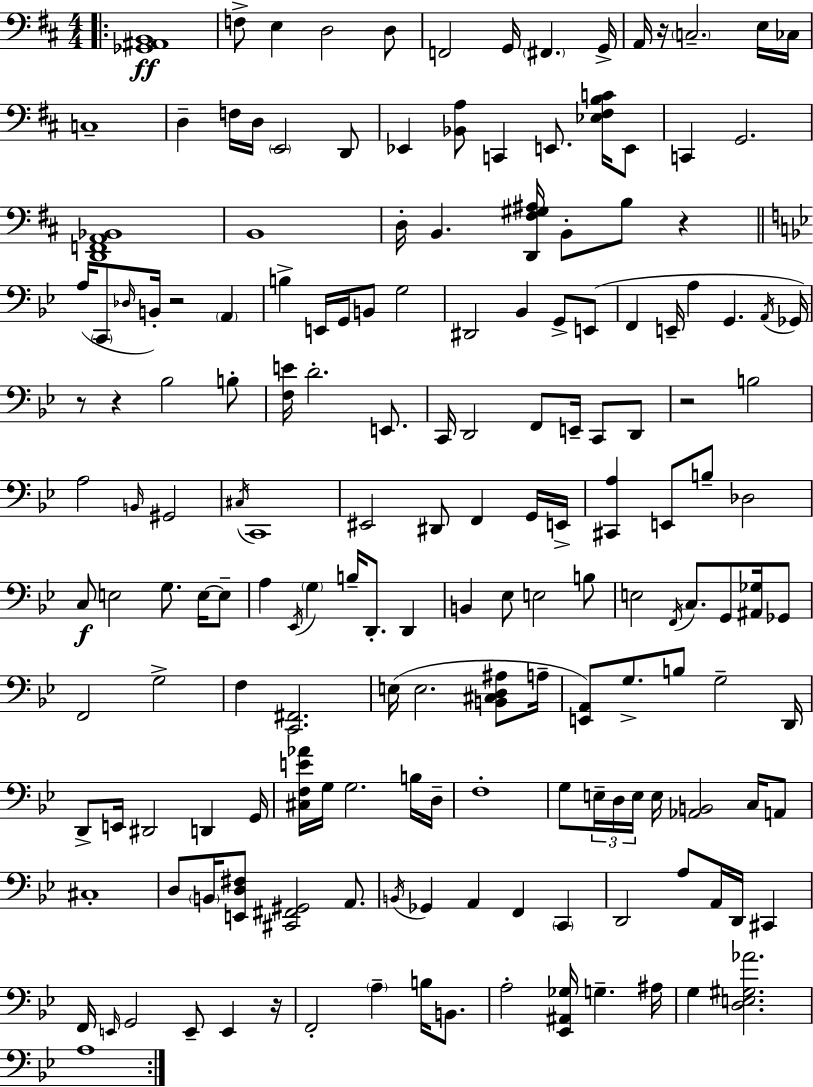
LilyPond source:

{
  \clef bass
  \numericTimeSignature
  \time 4/4
  \key d \major
  \repeat volta 2 { \bar ".|:" <ges, ais, b,>1\ff | f8-> e4 d2 d8 | f,2 g,16 \parenthesize fis,4. g,16-> | a,16 r16 \parenthesize c2.-- e16 ces16 | \break c1-- | d4-- f16 d16 \parenthesize e,2 d,8 | ees,4 <bes, a>8 c,4 e,8. <ees fis b c'>16 e,8 | c,4 g,2. | \break <d, f, a, bes,>1 | b,1 | d16-. b,4. <d, fis gis ais>16 b,8-. b8 r4 | \bar "||" \break \key bes \major a16( \parenthesize c,8 \grace { des16 } b,16-.) r2 \parenthesize a,4 | b4-> e,16 g,16 b,8 g2 | dis,2 bes,4 g,8-> e,8( | f,4 e,16-- a4 g,4. \acciaccatura { a,16 }) ges,16 | \break r8 r4 bes2 b8-. | <f e'>16 d'2.-. e,8. | c,16 d,2 f,8 e,16-- c,8 d,8 | r2 b2 | \break a2 \grace { b,16 } gis,2 | \acciaccatura { cis16 } c,1 | eis,2 dis,8 f,4 g,16 e,16-> | <cis, a>4 e,8 b8-- des2 | \break c8\f e2 g8. e16~ e8-- | a4 \acciaccatura { ees,16 } \parenthesize g4 b16-- d,8.-. d,4 | b,4 ees8 e2 b8 | e2 \acciaccatura { f,16 } c8. g,8 <ais, ges>16 ges,8 | \break f,2 g2-> | f4 <c, fis,>2. | e16( e2. <b, cis d ais>8 a16-- | <e, a,>8) g8.-> b8 g2-- d,16 | \break d,8-> e,16 dis,2 d,4 g,16 | <cis f e' aes'>16 g16 g2. b16 d16-- | f1-. | g8 \tuplet 3/2 { e16-- d16 e16 } e16 <aes, b,>2 c16 a,8 | \break cis1-. | d8 \parenthesize b,16 <e, d fis>8 <cis, fis, gis,>2 a,8. | \acciaccatura { b,16 } ges,4 a,4 f,4 \parenthesize c,4 | d,2 a8 a,16 d,16 cis,4 | \break f,16 \grace { e,16 } g,2 e,8-- e,4 r16 | f,2-. \parenthesize a4-- b16 b,8. | a2-. <ees, ais, ges>16 g4.-- ais16 | g4 <d e gis aes'>2. | \break a1 | }
}